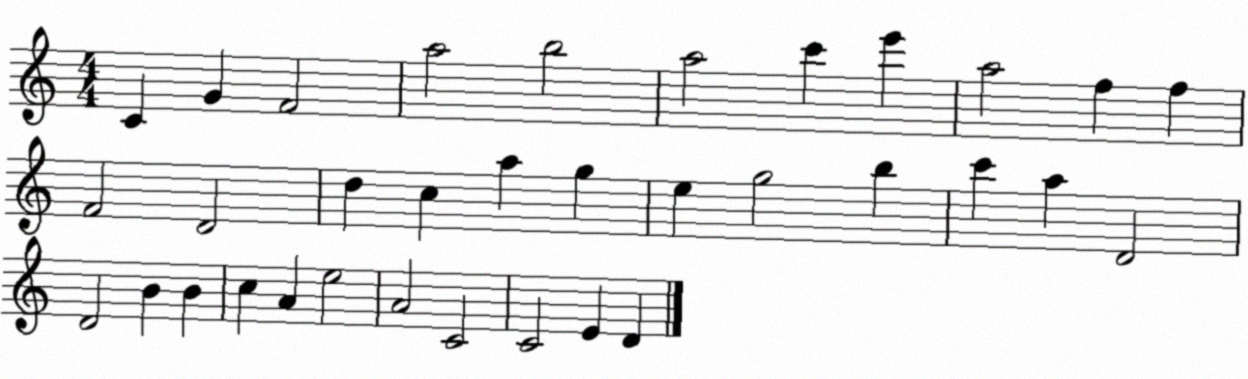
X:1
T:
M:4/4
L:1/8
K:C
C2 G2 F4 | a4 b4 | a4 c'2 e'2 | a4 f2 f2 |
F4 D4 | d2 c2 a2 g2 | e2 g4 b2 | c'2 a2 D4 |
D4 B2 B2 | c2 A2 e4 | A4 C4 | C4 E2 D2 |]